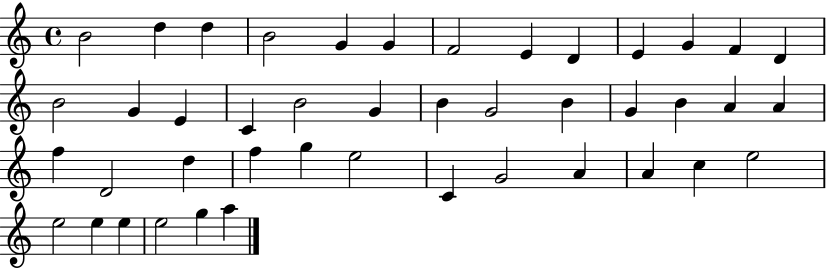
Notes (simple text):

B4/h D5/q D5/q B4/h G4/q G4/q F4/h E4/q D4/q E4/q G4/q F4/q D4/q B4/h G4/q E4/q C4/q B4/h G4/q B4/q G4/h B4/q G4/q B4/q A4/q A4/q F5/q D4/h D5/q F5/q G5/q E5/h C4/q G4/h A4/q A4/q C5/q E5/h E5/h E5/q E5/q E5/h G5/q A5/q